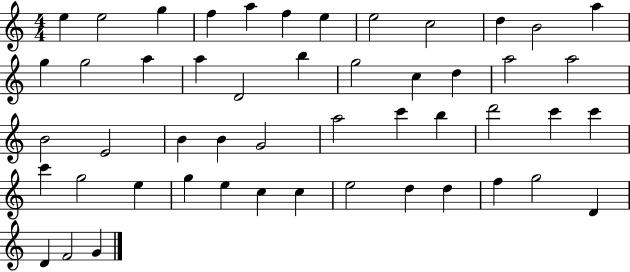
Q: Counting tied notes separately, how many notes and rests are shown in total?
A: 50